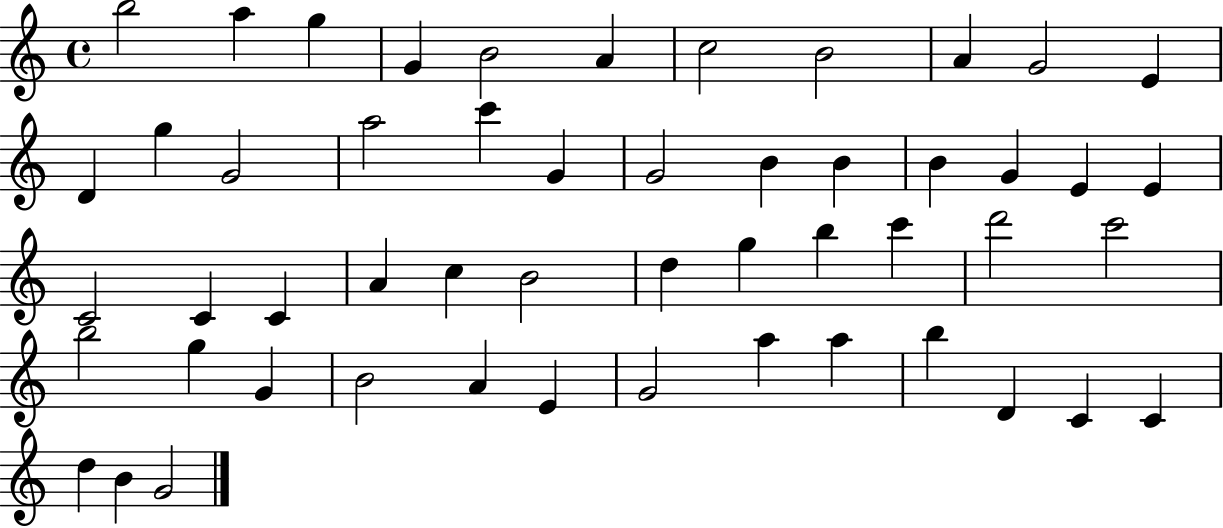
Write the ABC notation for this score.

X:1
T:
M:C
L:1/8
K:C
b4 a2 g2 | G2 B4 A2 | c4 B4 | A2 G4 E2 |
D2 g2 G4 | a4 c'2 G2 | G4 B2 B2 | B2 G2 E2 E2 |
C4 C2 C2 | A2 c2 B4 | d2 g2 b2 c'2 | d'4 c'4 |
b4 g2 G2 | B4 A2 E2 | G4 a2 a2 | b2 D2 C2 C2 |
d2 B2 G4 |]